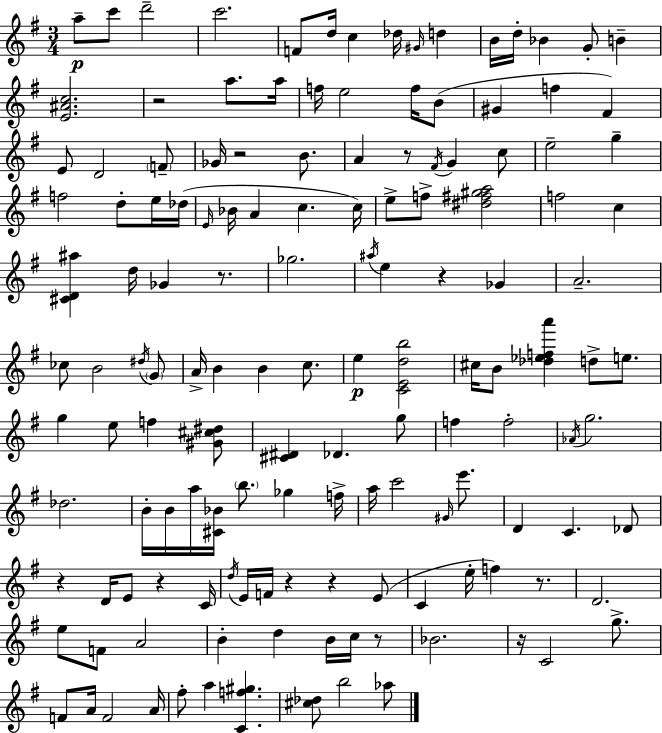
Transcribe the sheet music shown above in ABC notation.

X:1
T:
M:3/4
L:1/8
K:Em
!p!!tenuto!a c' !tenuto!d'4 | c'6 | =F d/2 c2 _d/2 {^G/2} =d2 | B/2 .d/2 _B2 .G !tenuto!=B2 |
[E^Ac]6 | z4 a3/2 a/2 | =f/2 e4 =f/2 (B | ^G2 =f2 ^F2) |
E D4 !tenuto!=F | _G/2 z4 B3/2 | A2 z {/F/2} G2 c | !tenuto!e4 !tenuto!g2 |
=f4 .d e/2 (_d/2 | {E/2} _B/2 A2 c3 c/2) | !accent!e !accent!=f [^d^f^ga]4 | =f4 c2 |
[^CD^a]2 d/2 _G2 z3/2 | _g6 | {/^a/2} e2 z2 _G2 | !tenuto!A6 |
_c B4 {/^d/2} G | !accent!A/2 B2 B2 c3/2 | !p!e2 [CEdb]4 | ^c/2 B [_d_e=fa']2 !accent!=d =e3/2 |
g2 e =f2 [^G^c^d] | [^C^D]2 _D3 g | =f2 .=f4 | {/_A/2} g6 |
_d6 | .B/2 B/2 a/2 [^C_B]/2 =b3/2 _g2 !accent!=f/2 | a/2 c'4 {^G/2} e'3/2 | D2 C3 _D |
z2 D/2 E z2 C/2 | {/d/2} E/2 =F/2 z2 z2 (E | C2 .e/2 =f2) z3/2 | D6 |
e =F A4 | .B2 d2 B/2 c/2 z | _B6 | z/2 C4 !accent!g3/2 |
=F A/2 =F4 A/2 | .f a2 [C=f^g]3 | [^c_d] b4 _a |]